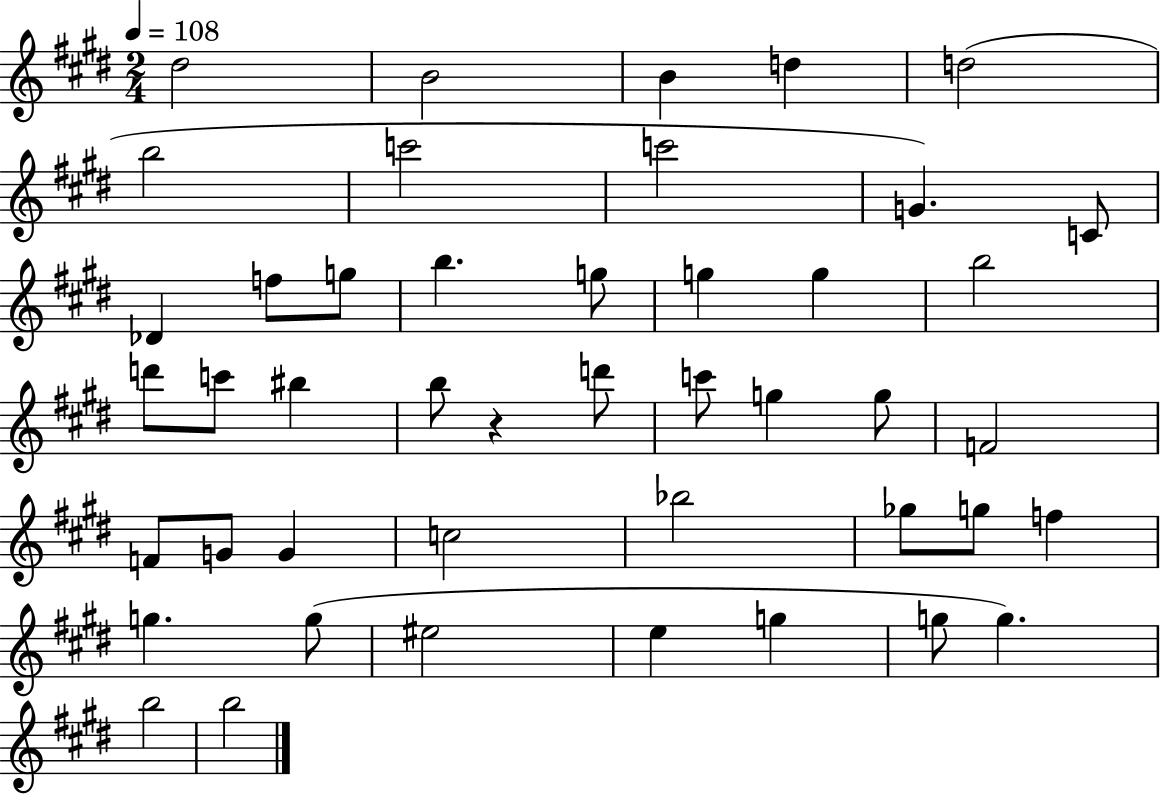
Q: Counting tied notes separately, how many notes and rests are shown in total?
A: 45